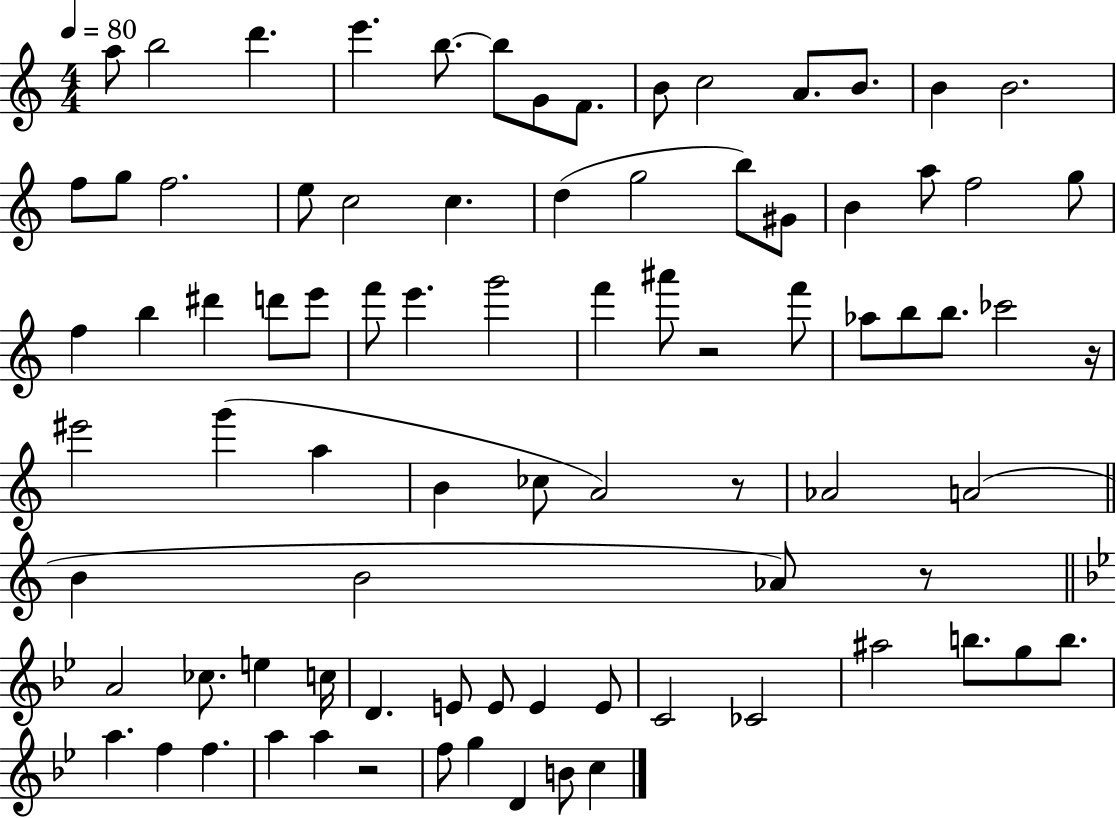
{
  \clef treble
  \numericTimeSignature
  \time 4/4
  \key c \major
  \tempo 4 = 80
  a''8 b''2 d'''4. | e'''4. b''8.~ b''8 g'8 f'8. | b'8 c''2 a'8. b'8. | b'4 b'2. | \break f''8 g''8 f''2. | e''8 c''2 c''4. | d''4( g''2 b''8) gis'8 | b'4 a''8 f''2 g''8 | \break f''4 b''4 dis'''4 d'''8 e'''8 | f'''8 e'''4. g'''2 | f'''4 ais'''8 r2 f'''8 | aes''8 b''8 b''8. ces'''2 r16 | \break eis'''2 g'''4( a''4 | b'4 ces''8 a'2) r8 | aes'2 a'2( | \bar "||" \break \key a \minor b'4 b'2 aes'8) r8 | \bar "||" \break \key bes \major a'2 ces''8. e''4 c''16 | d'4. e'8 e'8 e'4 e'8 | c'2 ces'2 | ais''2 b''8. g''8 b''8. | \break a''4. f''4 f''4. | a''4 a''4 r2 | f''8 g''4 d'4 b'8 c''4 | \bar "|."
}